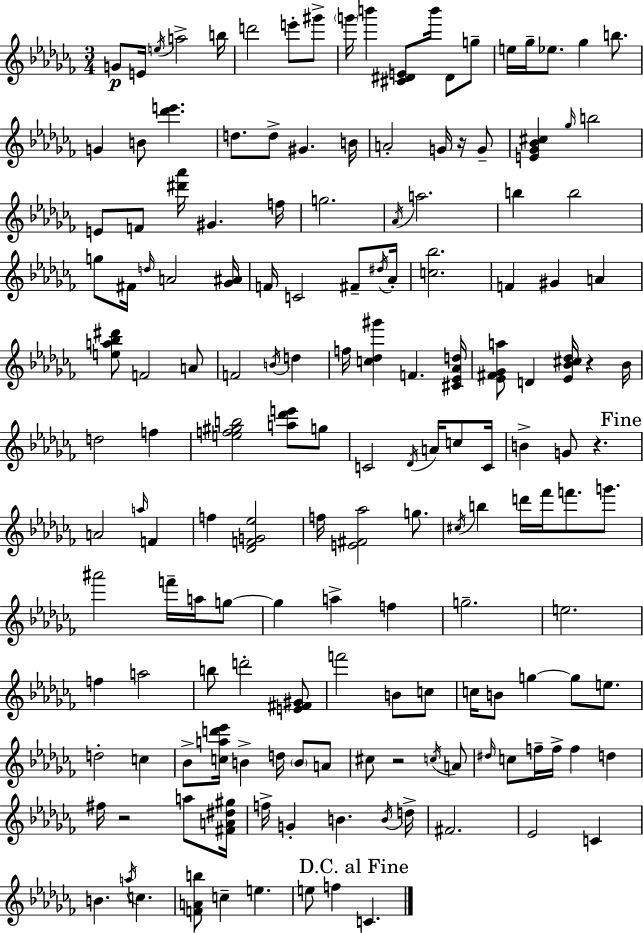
G4/e E4/s {E5/s} A5/h B5/s D6/h E6/e G#6/e G6/s B6/q [C#4,D#4,E4]/e B6/s D#4/e G5/e E5/s Gb5/s Eb5/e. Gb5/q B5/e. G4/q B4/e [Db6,E6]/q. D5/e. D5/e G#4/q. B4/s A4/h G4/s R/s G4/e [E4,Gb4,Bb4,C#5]/q {Gb5/s} B5/h E4/e F4/e [D#6,Ab6]/s G#4/q. F5/s G5/h. {Ab4/s} A5/h. B5/q B5/h G5/e F#4/s {D5/s} A4/h [Gb4,A#4]/s F4/s C4/h F#4/e {D#5/s} Ab4/s [C5,Bb5]/h. F4/q G#4/q A4/q [E5,A5,Bb5,D#6]/e F4/h A4/e F4/h {B4/s} D5/q F5/s [C5,Db5,G#6]/q F4/q. [C#4,Eb4,Ab4,D5]/s [Eb4,F#4,Gb4,A5]/e D4/q [Eb4,Bb4,C#5,Db5]/s R/q Bb4/s D5/h F5/q [E5,F5,G#5,B5]/h [A5,Db6,E6]/e G5/e C4/h {Db4/s} A4/s C5/e C4/s B4/q G4/e R/q. A4/h {A5/s} F4/q F5/q [Db4,F4,G4,Eb5]/h F5/s [E4,F#4,Ab5]/h G5/e. {C#5/s} B5/q D6/s Fb6/s F6/e. G6/e. A#6/h F6/s A5/s G5/e G5/q A5/q F5/q G5/h. E5/h. F5/q A5/h B5/e D6/h [E4,F#4,G#4]/e F6/h B4/e C5/e C5/s B4/e G5/q G5/e E5/e. D5/h C5/q Bb4/e [C5,A5,D6,Eb6]/s B4/q D5/s B4/e A4/e C#5/e R/h {C5/s} A4/e {D#5/s} C5/e F5/s F5/s F5/q D5/q F#5/s R/h A5/e [F#4,A4,D#5,G#5]/s F5/s G4/q B4/q. {B4/s} D5/s F#4/h. Eb4/h C4/q B4/q. {A5/s} C5/q. [F4,A4,B5]/e C5/q E5/q. E5/e F5/q C4/q.